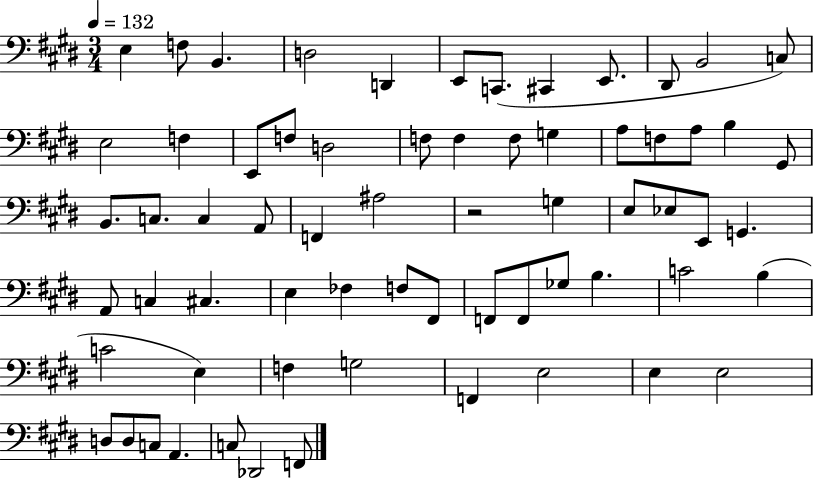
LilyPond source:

{
  \clef bass
  \numericTimeSignature
  \time 3/4
  \key e \major
  \tempo 4 = 132
  e4 f8 b,4. | d2 d,4 | e,8 c,8.( cis,4 e,8. | dis,8 b,2 c8) | \break e2 f4 | e,8 f8 d2 | f8 f4 f8 g4 | a8 f8 a8 b4 gis,8 | \break b,8. c8. c4 a,8 | f,4 ais2 | r2 g4 | e8 ees8 e,8 g,4. | \break a,8 c4 cis4. | e4 fes4 f8 fis,8 | f,8 f,8 ges8 b4. | c'2 b4( | \break c'2 e4) | f4 g2 | f,4 e2 | e4 e2 | \break d8 d8 c8 a,4. | c8 des,2 f,8 | \bar "|."
}